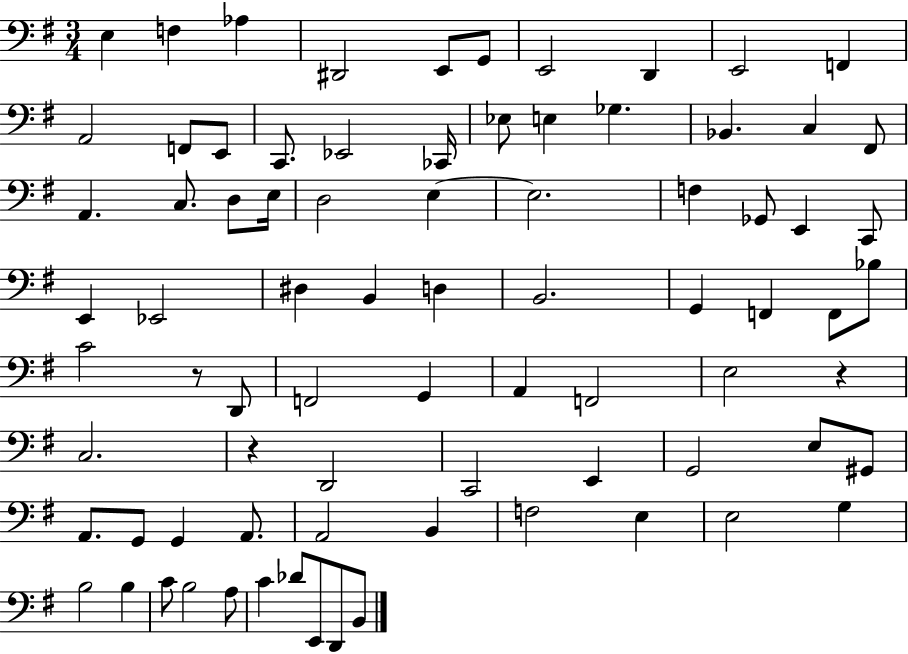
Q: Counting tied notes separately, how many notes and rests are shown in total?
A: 80